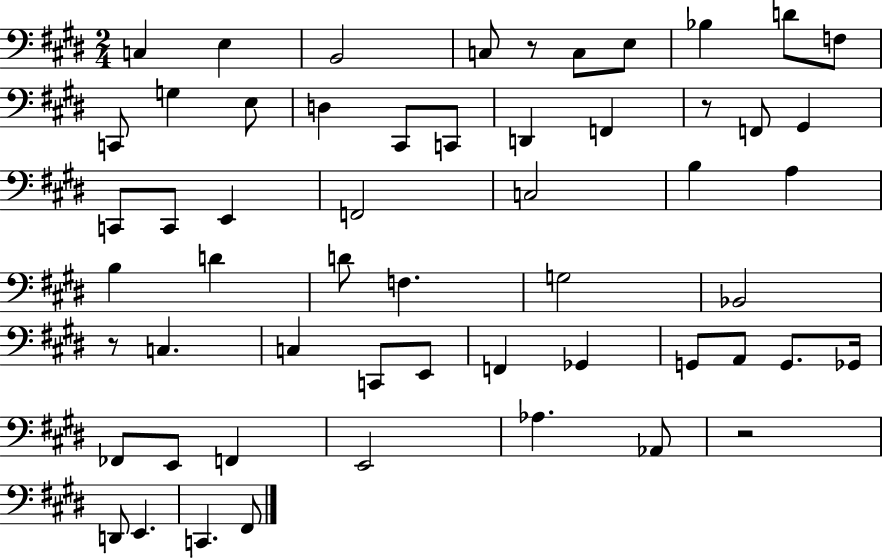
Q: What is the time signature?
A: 2/4